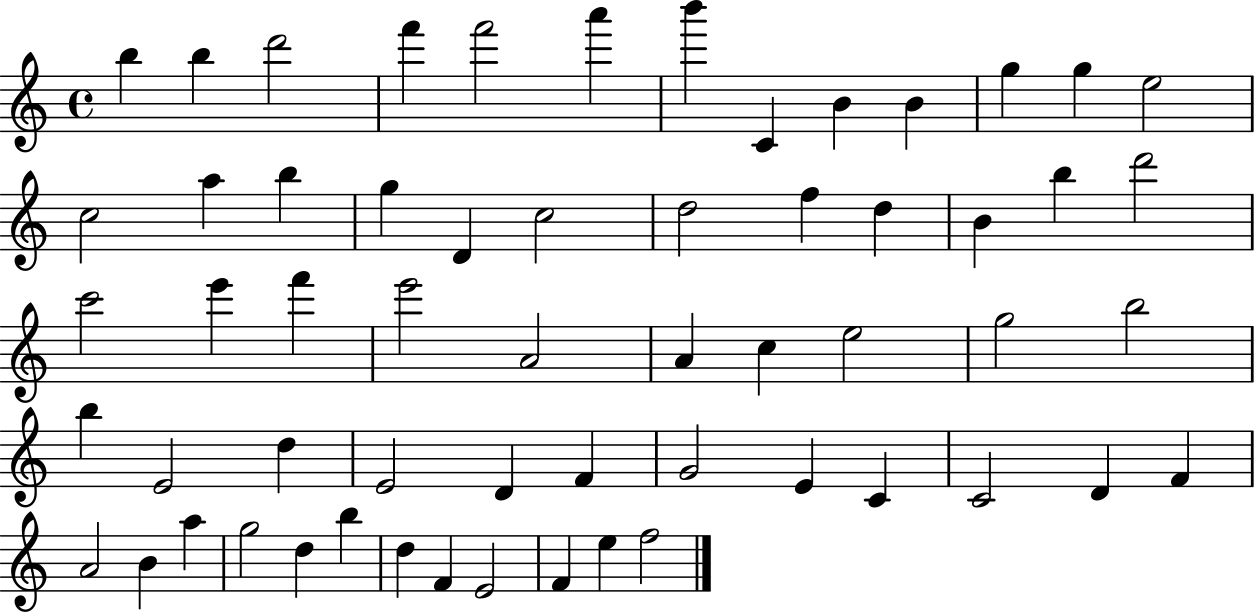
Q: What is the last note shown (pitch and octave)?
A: F5